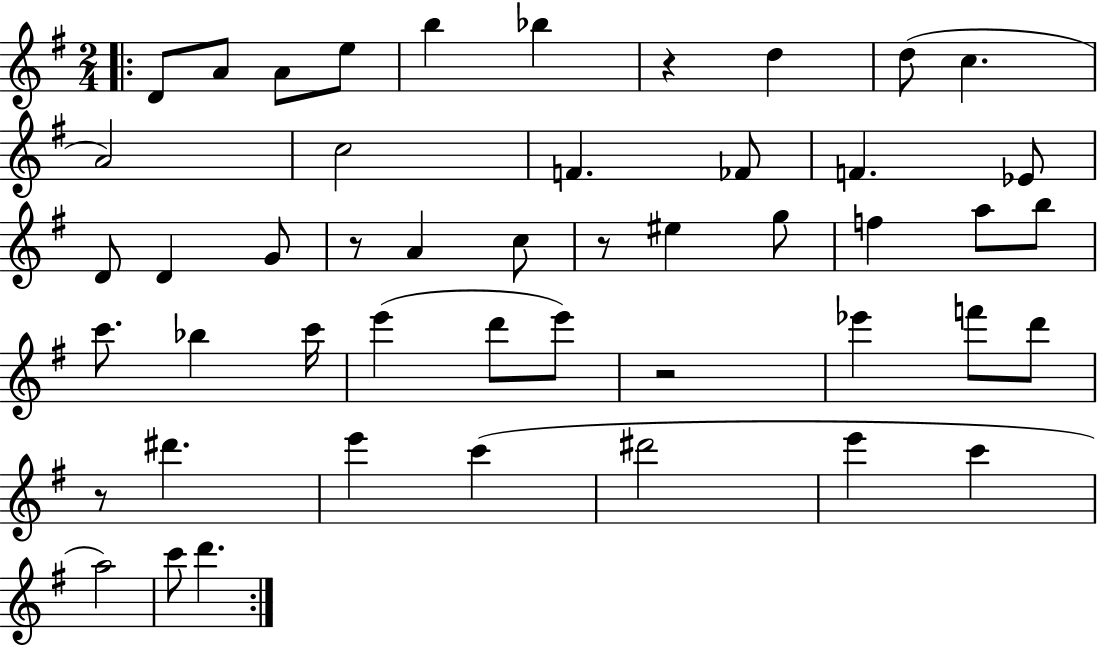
D4/e A4/e A4/e E5/e B5/q Bb5/q R/q D5/q D5/e C5/q. A4/h C5/h F4/q. Fb4/e F4/q. Eb4/e D4/e D4/q G4/e R/e A4/q C5/e R/e E#5/q G5/e F5/q A5/e B5/e C6/e. Bb5/q C6/s E6/q D6/e E6/e R/h Eb6/q F6/e D6/e R/e D#6/q. E6/q C6/q D#6/h E6/q C6/q A5/h C6/e D6/q.